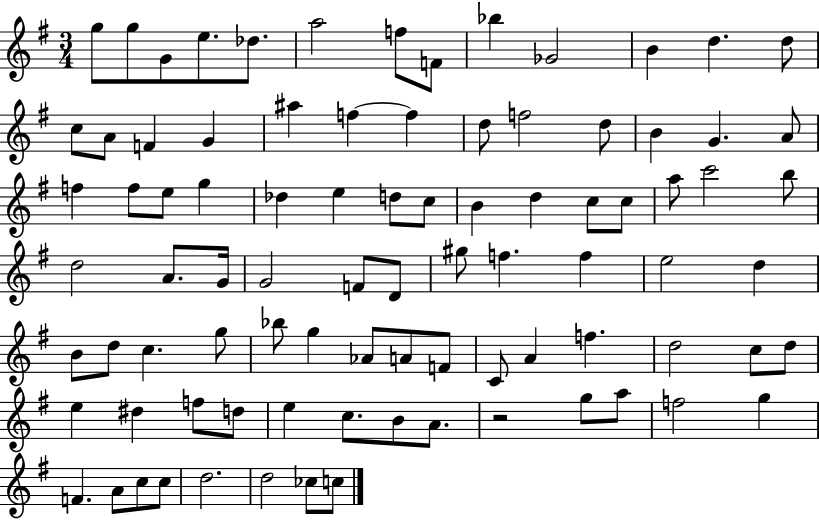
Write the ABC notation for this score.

X:1
T:
M:3/4
L:1/8
K:G
g g G e3/2 _d3/2 | a4 =f =F | _b2 _G4 | B2 d3 d |
c A =F2 G2 | ^a2 =f2- =f2 | d =f4 d | B2 G3 A |
=f2 =f e g2 | _d2 e2 =d c | B2 d2 c c | a c'4 b |
d4 A3/2 G/2 | G4 =F D | ^g =f3 =f2 | e4 d2 |
B d c3 g | _b g2 _A =A =F | C A2 =f3 | d4 c d |
e2 ^d2 =f =d | e2 c3/2 B A3/2 | z4 g a | =f4 g2 |
=F3 A c c | d6 | d4 _c =c |]